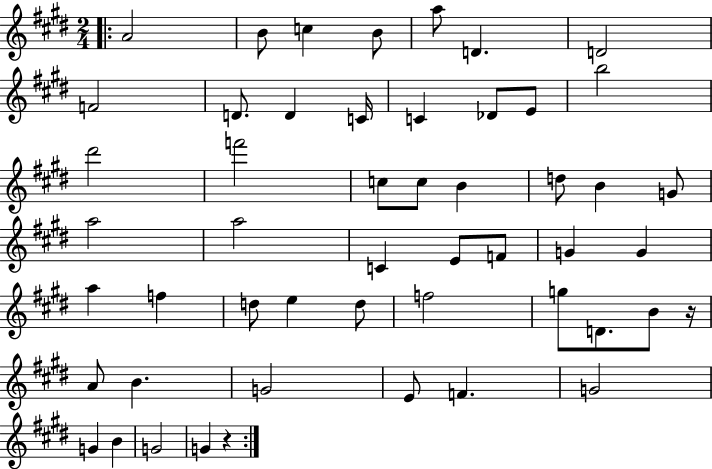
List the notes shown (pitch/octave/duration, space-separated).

A4/h B4/e C5/q B4/e A5/e D4/q. D4/h F4/h D4/e. D4/q C4/s C4/q Db4/e E4/e B5/h D#6/h F6/h C5/e C5/e B4/q D5/e B4/q G4/e A5/h A5/h C4/q E4/e F4/e G4/q G4/q A5/q F5/q D5/e E5/q D5/e F5/h G5/e D4/e. B4/e R/s A4/e B4/q. G4/h E4/e F4/q. G4/h G4/q B4/q G4/h G4/q R/q